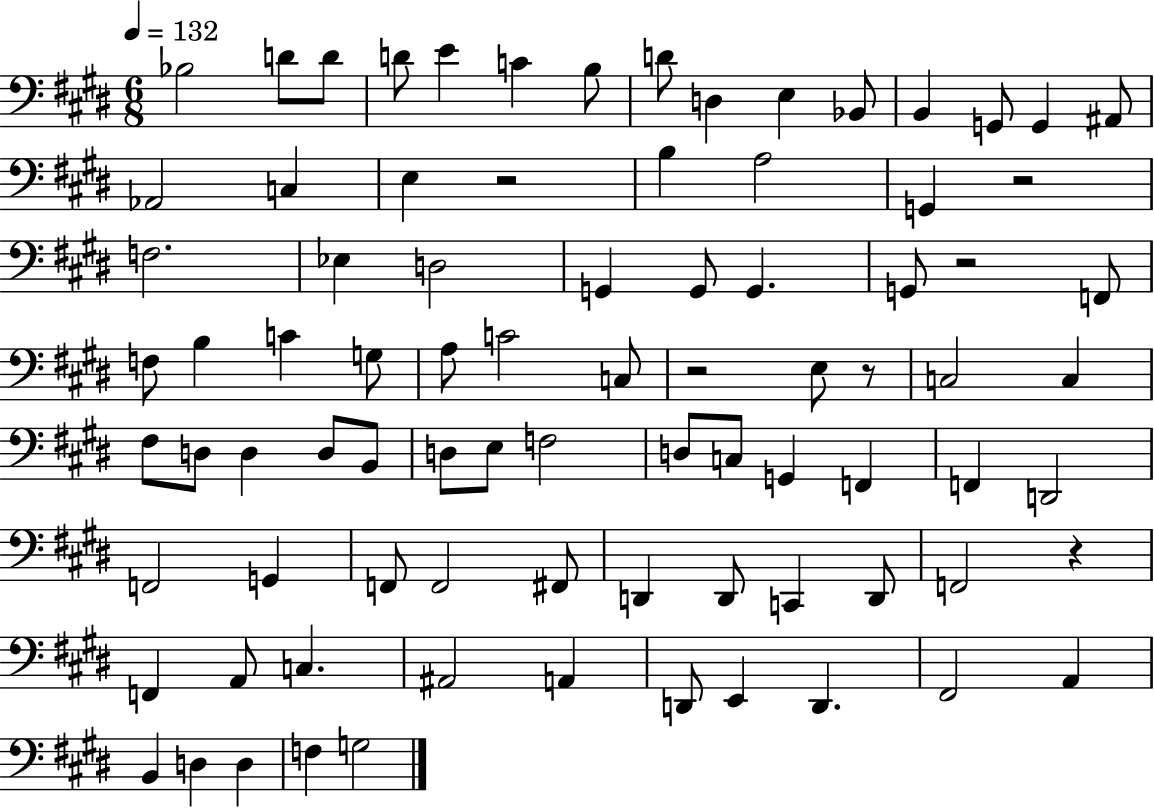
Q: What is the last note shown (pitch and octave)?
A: G3